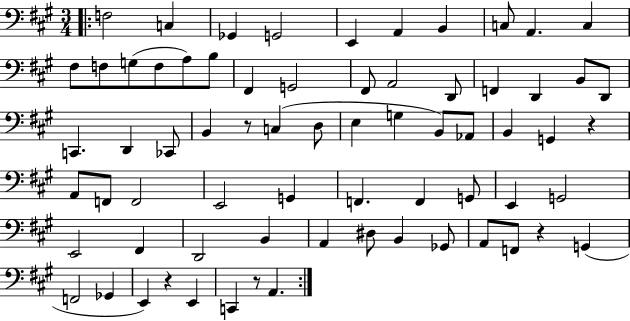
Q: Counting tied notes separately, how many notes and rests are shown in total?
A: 69